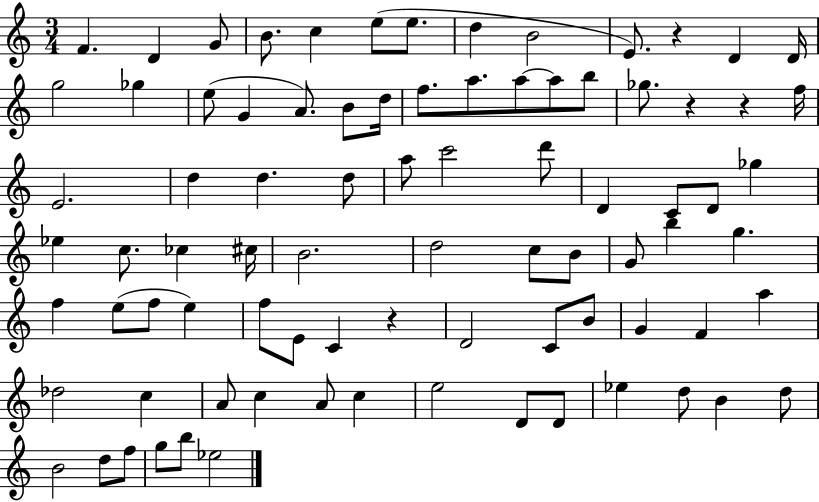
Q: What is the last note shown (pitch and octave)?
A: Eb5